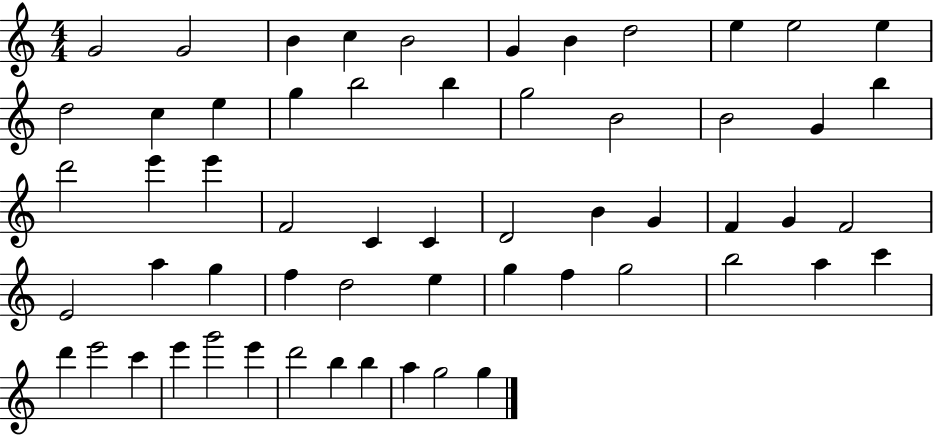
{
  \clef treble
  \numericTimeSignature
  \time 4/4
  \key c \major
  g'2 g'2 | b'4 c''4 b'2 | g'4 b'4 d''2 | e''4 e''2 e''4 | \break d''2 c''4 e''4 | g''4 b''2 b''4 | g''2 b'2 | b'2 g'4 b''4 | \break d'''2 e'''4 e'''4 | f'2 c'4 c'4 | d'2 b'4 g'4 | f'4 g'4 f'2 | \break e'2 a''4 g''4 | f''4 d''2 e''4 | g''4 f''4 g''2 | b''2 a''4 c'''4 | \break d'''4 e'''2 c'''4 | e'''4 g'''2 e'''4 | d'''2 b''4 b''4 | a''4 g''2 g''4 | \break \bar "|."
}